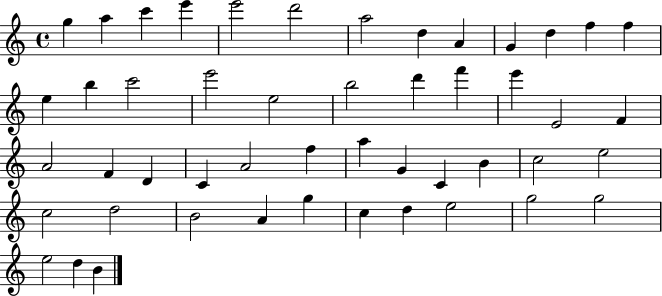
{
  \clef treble
  \time 4/4
  \defaultTimeSignature
  \key c \major
  g''4 a''4 c'''4 e'''4 | e'''2 d'''2 | a''2 d''4 a'4 | g'4 d''4 f''4 f''4 | \break e''4 b''4 c'''2 | e'''2 e''2 | b''2 d'''4 f'''4 | e'''4 e'2 f'4 | \break a'2 f'4 d'4 | c'4 a'2 f''4 | a''4 g'4 c'4 b'4 | c''2 e''2 | \break c''2 d''2 | b'2 a'4 g''4 | c''4 d''4 e''2 | g''2 g''2 | \break e''2 d''4 b'4 | \bar "|."
}